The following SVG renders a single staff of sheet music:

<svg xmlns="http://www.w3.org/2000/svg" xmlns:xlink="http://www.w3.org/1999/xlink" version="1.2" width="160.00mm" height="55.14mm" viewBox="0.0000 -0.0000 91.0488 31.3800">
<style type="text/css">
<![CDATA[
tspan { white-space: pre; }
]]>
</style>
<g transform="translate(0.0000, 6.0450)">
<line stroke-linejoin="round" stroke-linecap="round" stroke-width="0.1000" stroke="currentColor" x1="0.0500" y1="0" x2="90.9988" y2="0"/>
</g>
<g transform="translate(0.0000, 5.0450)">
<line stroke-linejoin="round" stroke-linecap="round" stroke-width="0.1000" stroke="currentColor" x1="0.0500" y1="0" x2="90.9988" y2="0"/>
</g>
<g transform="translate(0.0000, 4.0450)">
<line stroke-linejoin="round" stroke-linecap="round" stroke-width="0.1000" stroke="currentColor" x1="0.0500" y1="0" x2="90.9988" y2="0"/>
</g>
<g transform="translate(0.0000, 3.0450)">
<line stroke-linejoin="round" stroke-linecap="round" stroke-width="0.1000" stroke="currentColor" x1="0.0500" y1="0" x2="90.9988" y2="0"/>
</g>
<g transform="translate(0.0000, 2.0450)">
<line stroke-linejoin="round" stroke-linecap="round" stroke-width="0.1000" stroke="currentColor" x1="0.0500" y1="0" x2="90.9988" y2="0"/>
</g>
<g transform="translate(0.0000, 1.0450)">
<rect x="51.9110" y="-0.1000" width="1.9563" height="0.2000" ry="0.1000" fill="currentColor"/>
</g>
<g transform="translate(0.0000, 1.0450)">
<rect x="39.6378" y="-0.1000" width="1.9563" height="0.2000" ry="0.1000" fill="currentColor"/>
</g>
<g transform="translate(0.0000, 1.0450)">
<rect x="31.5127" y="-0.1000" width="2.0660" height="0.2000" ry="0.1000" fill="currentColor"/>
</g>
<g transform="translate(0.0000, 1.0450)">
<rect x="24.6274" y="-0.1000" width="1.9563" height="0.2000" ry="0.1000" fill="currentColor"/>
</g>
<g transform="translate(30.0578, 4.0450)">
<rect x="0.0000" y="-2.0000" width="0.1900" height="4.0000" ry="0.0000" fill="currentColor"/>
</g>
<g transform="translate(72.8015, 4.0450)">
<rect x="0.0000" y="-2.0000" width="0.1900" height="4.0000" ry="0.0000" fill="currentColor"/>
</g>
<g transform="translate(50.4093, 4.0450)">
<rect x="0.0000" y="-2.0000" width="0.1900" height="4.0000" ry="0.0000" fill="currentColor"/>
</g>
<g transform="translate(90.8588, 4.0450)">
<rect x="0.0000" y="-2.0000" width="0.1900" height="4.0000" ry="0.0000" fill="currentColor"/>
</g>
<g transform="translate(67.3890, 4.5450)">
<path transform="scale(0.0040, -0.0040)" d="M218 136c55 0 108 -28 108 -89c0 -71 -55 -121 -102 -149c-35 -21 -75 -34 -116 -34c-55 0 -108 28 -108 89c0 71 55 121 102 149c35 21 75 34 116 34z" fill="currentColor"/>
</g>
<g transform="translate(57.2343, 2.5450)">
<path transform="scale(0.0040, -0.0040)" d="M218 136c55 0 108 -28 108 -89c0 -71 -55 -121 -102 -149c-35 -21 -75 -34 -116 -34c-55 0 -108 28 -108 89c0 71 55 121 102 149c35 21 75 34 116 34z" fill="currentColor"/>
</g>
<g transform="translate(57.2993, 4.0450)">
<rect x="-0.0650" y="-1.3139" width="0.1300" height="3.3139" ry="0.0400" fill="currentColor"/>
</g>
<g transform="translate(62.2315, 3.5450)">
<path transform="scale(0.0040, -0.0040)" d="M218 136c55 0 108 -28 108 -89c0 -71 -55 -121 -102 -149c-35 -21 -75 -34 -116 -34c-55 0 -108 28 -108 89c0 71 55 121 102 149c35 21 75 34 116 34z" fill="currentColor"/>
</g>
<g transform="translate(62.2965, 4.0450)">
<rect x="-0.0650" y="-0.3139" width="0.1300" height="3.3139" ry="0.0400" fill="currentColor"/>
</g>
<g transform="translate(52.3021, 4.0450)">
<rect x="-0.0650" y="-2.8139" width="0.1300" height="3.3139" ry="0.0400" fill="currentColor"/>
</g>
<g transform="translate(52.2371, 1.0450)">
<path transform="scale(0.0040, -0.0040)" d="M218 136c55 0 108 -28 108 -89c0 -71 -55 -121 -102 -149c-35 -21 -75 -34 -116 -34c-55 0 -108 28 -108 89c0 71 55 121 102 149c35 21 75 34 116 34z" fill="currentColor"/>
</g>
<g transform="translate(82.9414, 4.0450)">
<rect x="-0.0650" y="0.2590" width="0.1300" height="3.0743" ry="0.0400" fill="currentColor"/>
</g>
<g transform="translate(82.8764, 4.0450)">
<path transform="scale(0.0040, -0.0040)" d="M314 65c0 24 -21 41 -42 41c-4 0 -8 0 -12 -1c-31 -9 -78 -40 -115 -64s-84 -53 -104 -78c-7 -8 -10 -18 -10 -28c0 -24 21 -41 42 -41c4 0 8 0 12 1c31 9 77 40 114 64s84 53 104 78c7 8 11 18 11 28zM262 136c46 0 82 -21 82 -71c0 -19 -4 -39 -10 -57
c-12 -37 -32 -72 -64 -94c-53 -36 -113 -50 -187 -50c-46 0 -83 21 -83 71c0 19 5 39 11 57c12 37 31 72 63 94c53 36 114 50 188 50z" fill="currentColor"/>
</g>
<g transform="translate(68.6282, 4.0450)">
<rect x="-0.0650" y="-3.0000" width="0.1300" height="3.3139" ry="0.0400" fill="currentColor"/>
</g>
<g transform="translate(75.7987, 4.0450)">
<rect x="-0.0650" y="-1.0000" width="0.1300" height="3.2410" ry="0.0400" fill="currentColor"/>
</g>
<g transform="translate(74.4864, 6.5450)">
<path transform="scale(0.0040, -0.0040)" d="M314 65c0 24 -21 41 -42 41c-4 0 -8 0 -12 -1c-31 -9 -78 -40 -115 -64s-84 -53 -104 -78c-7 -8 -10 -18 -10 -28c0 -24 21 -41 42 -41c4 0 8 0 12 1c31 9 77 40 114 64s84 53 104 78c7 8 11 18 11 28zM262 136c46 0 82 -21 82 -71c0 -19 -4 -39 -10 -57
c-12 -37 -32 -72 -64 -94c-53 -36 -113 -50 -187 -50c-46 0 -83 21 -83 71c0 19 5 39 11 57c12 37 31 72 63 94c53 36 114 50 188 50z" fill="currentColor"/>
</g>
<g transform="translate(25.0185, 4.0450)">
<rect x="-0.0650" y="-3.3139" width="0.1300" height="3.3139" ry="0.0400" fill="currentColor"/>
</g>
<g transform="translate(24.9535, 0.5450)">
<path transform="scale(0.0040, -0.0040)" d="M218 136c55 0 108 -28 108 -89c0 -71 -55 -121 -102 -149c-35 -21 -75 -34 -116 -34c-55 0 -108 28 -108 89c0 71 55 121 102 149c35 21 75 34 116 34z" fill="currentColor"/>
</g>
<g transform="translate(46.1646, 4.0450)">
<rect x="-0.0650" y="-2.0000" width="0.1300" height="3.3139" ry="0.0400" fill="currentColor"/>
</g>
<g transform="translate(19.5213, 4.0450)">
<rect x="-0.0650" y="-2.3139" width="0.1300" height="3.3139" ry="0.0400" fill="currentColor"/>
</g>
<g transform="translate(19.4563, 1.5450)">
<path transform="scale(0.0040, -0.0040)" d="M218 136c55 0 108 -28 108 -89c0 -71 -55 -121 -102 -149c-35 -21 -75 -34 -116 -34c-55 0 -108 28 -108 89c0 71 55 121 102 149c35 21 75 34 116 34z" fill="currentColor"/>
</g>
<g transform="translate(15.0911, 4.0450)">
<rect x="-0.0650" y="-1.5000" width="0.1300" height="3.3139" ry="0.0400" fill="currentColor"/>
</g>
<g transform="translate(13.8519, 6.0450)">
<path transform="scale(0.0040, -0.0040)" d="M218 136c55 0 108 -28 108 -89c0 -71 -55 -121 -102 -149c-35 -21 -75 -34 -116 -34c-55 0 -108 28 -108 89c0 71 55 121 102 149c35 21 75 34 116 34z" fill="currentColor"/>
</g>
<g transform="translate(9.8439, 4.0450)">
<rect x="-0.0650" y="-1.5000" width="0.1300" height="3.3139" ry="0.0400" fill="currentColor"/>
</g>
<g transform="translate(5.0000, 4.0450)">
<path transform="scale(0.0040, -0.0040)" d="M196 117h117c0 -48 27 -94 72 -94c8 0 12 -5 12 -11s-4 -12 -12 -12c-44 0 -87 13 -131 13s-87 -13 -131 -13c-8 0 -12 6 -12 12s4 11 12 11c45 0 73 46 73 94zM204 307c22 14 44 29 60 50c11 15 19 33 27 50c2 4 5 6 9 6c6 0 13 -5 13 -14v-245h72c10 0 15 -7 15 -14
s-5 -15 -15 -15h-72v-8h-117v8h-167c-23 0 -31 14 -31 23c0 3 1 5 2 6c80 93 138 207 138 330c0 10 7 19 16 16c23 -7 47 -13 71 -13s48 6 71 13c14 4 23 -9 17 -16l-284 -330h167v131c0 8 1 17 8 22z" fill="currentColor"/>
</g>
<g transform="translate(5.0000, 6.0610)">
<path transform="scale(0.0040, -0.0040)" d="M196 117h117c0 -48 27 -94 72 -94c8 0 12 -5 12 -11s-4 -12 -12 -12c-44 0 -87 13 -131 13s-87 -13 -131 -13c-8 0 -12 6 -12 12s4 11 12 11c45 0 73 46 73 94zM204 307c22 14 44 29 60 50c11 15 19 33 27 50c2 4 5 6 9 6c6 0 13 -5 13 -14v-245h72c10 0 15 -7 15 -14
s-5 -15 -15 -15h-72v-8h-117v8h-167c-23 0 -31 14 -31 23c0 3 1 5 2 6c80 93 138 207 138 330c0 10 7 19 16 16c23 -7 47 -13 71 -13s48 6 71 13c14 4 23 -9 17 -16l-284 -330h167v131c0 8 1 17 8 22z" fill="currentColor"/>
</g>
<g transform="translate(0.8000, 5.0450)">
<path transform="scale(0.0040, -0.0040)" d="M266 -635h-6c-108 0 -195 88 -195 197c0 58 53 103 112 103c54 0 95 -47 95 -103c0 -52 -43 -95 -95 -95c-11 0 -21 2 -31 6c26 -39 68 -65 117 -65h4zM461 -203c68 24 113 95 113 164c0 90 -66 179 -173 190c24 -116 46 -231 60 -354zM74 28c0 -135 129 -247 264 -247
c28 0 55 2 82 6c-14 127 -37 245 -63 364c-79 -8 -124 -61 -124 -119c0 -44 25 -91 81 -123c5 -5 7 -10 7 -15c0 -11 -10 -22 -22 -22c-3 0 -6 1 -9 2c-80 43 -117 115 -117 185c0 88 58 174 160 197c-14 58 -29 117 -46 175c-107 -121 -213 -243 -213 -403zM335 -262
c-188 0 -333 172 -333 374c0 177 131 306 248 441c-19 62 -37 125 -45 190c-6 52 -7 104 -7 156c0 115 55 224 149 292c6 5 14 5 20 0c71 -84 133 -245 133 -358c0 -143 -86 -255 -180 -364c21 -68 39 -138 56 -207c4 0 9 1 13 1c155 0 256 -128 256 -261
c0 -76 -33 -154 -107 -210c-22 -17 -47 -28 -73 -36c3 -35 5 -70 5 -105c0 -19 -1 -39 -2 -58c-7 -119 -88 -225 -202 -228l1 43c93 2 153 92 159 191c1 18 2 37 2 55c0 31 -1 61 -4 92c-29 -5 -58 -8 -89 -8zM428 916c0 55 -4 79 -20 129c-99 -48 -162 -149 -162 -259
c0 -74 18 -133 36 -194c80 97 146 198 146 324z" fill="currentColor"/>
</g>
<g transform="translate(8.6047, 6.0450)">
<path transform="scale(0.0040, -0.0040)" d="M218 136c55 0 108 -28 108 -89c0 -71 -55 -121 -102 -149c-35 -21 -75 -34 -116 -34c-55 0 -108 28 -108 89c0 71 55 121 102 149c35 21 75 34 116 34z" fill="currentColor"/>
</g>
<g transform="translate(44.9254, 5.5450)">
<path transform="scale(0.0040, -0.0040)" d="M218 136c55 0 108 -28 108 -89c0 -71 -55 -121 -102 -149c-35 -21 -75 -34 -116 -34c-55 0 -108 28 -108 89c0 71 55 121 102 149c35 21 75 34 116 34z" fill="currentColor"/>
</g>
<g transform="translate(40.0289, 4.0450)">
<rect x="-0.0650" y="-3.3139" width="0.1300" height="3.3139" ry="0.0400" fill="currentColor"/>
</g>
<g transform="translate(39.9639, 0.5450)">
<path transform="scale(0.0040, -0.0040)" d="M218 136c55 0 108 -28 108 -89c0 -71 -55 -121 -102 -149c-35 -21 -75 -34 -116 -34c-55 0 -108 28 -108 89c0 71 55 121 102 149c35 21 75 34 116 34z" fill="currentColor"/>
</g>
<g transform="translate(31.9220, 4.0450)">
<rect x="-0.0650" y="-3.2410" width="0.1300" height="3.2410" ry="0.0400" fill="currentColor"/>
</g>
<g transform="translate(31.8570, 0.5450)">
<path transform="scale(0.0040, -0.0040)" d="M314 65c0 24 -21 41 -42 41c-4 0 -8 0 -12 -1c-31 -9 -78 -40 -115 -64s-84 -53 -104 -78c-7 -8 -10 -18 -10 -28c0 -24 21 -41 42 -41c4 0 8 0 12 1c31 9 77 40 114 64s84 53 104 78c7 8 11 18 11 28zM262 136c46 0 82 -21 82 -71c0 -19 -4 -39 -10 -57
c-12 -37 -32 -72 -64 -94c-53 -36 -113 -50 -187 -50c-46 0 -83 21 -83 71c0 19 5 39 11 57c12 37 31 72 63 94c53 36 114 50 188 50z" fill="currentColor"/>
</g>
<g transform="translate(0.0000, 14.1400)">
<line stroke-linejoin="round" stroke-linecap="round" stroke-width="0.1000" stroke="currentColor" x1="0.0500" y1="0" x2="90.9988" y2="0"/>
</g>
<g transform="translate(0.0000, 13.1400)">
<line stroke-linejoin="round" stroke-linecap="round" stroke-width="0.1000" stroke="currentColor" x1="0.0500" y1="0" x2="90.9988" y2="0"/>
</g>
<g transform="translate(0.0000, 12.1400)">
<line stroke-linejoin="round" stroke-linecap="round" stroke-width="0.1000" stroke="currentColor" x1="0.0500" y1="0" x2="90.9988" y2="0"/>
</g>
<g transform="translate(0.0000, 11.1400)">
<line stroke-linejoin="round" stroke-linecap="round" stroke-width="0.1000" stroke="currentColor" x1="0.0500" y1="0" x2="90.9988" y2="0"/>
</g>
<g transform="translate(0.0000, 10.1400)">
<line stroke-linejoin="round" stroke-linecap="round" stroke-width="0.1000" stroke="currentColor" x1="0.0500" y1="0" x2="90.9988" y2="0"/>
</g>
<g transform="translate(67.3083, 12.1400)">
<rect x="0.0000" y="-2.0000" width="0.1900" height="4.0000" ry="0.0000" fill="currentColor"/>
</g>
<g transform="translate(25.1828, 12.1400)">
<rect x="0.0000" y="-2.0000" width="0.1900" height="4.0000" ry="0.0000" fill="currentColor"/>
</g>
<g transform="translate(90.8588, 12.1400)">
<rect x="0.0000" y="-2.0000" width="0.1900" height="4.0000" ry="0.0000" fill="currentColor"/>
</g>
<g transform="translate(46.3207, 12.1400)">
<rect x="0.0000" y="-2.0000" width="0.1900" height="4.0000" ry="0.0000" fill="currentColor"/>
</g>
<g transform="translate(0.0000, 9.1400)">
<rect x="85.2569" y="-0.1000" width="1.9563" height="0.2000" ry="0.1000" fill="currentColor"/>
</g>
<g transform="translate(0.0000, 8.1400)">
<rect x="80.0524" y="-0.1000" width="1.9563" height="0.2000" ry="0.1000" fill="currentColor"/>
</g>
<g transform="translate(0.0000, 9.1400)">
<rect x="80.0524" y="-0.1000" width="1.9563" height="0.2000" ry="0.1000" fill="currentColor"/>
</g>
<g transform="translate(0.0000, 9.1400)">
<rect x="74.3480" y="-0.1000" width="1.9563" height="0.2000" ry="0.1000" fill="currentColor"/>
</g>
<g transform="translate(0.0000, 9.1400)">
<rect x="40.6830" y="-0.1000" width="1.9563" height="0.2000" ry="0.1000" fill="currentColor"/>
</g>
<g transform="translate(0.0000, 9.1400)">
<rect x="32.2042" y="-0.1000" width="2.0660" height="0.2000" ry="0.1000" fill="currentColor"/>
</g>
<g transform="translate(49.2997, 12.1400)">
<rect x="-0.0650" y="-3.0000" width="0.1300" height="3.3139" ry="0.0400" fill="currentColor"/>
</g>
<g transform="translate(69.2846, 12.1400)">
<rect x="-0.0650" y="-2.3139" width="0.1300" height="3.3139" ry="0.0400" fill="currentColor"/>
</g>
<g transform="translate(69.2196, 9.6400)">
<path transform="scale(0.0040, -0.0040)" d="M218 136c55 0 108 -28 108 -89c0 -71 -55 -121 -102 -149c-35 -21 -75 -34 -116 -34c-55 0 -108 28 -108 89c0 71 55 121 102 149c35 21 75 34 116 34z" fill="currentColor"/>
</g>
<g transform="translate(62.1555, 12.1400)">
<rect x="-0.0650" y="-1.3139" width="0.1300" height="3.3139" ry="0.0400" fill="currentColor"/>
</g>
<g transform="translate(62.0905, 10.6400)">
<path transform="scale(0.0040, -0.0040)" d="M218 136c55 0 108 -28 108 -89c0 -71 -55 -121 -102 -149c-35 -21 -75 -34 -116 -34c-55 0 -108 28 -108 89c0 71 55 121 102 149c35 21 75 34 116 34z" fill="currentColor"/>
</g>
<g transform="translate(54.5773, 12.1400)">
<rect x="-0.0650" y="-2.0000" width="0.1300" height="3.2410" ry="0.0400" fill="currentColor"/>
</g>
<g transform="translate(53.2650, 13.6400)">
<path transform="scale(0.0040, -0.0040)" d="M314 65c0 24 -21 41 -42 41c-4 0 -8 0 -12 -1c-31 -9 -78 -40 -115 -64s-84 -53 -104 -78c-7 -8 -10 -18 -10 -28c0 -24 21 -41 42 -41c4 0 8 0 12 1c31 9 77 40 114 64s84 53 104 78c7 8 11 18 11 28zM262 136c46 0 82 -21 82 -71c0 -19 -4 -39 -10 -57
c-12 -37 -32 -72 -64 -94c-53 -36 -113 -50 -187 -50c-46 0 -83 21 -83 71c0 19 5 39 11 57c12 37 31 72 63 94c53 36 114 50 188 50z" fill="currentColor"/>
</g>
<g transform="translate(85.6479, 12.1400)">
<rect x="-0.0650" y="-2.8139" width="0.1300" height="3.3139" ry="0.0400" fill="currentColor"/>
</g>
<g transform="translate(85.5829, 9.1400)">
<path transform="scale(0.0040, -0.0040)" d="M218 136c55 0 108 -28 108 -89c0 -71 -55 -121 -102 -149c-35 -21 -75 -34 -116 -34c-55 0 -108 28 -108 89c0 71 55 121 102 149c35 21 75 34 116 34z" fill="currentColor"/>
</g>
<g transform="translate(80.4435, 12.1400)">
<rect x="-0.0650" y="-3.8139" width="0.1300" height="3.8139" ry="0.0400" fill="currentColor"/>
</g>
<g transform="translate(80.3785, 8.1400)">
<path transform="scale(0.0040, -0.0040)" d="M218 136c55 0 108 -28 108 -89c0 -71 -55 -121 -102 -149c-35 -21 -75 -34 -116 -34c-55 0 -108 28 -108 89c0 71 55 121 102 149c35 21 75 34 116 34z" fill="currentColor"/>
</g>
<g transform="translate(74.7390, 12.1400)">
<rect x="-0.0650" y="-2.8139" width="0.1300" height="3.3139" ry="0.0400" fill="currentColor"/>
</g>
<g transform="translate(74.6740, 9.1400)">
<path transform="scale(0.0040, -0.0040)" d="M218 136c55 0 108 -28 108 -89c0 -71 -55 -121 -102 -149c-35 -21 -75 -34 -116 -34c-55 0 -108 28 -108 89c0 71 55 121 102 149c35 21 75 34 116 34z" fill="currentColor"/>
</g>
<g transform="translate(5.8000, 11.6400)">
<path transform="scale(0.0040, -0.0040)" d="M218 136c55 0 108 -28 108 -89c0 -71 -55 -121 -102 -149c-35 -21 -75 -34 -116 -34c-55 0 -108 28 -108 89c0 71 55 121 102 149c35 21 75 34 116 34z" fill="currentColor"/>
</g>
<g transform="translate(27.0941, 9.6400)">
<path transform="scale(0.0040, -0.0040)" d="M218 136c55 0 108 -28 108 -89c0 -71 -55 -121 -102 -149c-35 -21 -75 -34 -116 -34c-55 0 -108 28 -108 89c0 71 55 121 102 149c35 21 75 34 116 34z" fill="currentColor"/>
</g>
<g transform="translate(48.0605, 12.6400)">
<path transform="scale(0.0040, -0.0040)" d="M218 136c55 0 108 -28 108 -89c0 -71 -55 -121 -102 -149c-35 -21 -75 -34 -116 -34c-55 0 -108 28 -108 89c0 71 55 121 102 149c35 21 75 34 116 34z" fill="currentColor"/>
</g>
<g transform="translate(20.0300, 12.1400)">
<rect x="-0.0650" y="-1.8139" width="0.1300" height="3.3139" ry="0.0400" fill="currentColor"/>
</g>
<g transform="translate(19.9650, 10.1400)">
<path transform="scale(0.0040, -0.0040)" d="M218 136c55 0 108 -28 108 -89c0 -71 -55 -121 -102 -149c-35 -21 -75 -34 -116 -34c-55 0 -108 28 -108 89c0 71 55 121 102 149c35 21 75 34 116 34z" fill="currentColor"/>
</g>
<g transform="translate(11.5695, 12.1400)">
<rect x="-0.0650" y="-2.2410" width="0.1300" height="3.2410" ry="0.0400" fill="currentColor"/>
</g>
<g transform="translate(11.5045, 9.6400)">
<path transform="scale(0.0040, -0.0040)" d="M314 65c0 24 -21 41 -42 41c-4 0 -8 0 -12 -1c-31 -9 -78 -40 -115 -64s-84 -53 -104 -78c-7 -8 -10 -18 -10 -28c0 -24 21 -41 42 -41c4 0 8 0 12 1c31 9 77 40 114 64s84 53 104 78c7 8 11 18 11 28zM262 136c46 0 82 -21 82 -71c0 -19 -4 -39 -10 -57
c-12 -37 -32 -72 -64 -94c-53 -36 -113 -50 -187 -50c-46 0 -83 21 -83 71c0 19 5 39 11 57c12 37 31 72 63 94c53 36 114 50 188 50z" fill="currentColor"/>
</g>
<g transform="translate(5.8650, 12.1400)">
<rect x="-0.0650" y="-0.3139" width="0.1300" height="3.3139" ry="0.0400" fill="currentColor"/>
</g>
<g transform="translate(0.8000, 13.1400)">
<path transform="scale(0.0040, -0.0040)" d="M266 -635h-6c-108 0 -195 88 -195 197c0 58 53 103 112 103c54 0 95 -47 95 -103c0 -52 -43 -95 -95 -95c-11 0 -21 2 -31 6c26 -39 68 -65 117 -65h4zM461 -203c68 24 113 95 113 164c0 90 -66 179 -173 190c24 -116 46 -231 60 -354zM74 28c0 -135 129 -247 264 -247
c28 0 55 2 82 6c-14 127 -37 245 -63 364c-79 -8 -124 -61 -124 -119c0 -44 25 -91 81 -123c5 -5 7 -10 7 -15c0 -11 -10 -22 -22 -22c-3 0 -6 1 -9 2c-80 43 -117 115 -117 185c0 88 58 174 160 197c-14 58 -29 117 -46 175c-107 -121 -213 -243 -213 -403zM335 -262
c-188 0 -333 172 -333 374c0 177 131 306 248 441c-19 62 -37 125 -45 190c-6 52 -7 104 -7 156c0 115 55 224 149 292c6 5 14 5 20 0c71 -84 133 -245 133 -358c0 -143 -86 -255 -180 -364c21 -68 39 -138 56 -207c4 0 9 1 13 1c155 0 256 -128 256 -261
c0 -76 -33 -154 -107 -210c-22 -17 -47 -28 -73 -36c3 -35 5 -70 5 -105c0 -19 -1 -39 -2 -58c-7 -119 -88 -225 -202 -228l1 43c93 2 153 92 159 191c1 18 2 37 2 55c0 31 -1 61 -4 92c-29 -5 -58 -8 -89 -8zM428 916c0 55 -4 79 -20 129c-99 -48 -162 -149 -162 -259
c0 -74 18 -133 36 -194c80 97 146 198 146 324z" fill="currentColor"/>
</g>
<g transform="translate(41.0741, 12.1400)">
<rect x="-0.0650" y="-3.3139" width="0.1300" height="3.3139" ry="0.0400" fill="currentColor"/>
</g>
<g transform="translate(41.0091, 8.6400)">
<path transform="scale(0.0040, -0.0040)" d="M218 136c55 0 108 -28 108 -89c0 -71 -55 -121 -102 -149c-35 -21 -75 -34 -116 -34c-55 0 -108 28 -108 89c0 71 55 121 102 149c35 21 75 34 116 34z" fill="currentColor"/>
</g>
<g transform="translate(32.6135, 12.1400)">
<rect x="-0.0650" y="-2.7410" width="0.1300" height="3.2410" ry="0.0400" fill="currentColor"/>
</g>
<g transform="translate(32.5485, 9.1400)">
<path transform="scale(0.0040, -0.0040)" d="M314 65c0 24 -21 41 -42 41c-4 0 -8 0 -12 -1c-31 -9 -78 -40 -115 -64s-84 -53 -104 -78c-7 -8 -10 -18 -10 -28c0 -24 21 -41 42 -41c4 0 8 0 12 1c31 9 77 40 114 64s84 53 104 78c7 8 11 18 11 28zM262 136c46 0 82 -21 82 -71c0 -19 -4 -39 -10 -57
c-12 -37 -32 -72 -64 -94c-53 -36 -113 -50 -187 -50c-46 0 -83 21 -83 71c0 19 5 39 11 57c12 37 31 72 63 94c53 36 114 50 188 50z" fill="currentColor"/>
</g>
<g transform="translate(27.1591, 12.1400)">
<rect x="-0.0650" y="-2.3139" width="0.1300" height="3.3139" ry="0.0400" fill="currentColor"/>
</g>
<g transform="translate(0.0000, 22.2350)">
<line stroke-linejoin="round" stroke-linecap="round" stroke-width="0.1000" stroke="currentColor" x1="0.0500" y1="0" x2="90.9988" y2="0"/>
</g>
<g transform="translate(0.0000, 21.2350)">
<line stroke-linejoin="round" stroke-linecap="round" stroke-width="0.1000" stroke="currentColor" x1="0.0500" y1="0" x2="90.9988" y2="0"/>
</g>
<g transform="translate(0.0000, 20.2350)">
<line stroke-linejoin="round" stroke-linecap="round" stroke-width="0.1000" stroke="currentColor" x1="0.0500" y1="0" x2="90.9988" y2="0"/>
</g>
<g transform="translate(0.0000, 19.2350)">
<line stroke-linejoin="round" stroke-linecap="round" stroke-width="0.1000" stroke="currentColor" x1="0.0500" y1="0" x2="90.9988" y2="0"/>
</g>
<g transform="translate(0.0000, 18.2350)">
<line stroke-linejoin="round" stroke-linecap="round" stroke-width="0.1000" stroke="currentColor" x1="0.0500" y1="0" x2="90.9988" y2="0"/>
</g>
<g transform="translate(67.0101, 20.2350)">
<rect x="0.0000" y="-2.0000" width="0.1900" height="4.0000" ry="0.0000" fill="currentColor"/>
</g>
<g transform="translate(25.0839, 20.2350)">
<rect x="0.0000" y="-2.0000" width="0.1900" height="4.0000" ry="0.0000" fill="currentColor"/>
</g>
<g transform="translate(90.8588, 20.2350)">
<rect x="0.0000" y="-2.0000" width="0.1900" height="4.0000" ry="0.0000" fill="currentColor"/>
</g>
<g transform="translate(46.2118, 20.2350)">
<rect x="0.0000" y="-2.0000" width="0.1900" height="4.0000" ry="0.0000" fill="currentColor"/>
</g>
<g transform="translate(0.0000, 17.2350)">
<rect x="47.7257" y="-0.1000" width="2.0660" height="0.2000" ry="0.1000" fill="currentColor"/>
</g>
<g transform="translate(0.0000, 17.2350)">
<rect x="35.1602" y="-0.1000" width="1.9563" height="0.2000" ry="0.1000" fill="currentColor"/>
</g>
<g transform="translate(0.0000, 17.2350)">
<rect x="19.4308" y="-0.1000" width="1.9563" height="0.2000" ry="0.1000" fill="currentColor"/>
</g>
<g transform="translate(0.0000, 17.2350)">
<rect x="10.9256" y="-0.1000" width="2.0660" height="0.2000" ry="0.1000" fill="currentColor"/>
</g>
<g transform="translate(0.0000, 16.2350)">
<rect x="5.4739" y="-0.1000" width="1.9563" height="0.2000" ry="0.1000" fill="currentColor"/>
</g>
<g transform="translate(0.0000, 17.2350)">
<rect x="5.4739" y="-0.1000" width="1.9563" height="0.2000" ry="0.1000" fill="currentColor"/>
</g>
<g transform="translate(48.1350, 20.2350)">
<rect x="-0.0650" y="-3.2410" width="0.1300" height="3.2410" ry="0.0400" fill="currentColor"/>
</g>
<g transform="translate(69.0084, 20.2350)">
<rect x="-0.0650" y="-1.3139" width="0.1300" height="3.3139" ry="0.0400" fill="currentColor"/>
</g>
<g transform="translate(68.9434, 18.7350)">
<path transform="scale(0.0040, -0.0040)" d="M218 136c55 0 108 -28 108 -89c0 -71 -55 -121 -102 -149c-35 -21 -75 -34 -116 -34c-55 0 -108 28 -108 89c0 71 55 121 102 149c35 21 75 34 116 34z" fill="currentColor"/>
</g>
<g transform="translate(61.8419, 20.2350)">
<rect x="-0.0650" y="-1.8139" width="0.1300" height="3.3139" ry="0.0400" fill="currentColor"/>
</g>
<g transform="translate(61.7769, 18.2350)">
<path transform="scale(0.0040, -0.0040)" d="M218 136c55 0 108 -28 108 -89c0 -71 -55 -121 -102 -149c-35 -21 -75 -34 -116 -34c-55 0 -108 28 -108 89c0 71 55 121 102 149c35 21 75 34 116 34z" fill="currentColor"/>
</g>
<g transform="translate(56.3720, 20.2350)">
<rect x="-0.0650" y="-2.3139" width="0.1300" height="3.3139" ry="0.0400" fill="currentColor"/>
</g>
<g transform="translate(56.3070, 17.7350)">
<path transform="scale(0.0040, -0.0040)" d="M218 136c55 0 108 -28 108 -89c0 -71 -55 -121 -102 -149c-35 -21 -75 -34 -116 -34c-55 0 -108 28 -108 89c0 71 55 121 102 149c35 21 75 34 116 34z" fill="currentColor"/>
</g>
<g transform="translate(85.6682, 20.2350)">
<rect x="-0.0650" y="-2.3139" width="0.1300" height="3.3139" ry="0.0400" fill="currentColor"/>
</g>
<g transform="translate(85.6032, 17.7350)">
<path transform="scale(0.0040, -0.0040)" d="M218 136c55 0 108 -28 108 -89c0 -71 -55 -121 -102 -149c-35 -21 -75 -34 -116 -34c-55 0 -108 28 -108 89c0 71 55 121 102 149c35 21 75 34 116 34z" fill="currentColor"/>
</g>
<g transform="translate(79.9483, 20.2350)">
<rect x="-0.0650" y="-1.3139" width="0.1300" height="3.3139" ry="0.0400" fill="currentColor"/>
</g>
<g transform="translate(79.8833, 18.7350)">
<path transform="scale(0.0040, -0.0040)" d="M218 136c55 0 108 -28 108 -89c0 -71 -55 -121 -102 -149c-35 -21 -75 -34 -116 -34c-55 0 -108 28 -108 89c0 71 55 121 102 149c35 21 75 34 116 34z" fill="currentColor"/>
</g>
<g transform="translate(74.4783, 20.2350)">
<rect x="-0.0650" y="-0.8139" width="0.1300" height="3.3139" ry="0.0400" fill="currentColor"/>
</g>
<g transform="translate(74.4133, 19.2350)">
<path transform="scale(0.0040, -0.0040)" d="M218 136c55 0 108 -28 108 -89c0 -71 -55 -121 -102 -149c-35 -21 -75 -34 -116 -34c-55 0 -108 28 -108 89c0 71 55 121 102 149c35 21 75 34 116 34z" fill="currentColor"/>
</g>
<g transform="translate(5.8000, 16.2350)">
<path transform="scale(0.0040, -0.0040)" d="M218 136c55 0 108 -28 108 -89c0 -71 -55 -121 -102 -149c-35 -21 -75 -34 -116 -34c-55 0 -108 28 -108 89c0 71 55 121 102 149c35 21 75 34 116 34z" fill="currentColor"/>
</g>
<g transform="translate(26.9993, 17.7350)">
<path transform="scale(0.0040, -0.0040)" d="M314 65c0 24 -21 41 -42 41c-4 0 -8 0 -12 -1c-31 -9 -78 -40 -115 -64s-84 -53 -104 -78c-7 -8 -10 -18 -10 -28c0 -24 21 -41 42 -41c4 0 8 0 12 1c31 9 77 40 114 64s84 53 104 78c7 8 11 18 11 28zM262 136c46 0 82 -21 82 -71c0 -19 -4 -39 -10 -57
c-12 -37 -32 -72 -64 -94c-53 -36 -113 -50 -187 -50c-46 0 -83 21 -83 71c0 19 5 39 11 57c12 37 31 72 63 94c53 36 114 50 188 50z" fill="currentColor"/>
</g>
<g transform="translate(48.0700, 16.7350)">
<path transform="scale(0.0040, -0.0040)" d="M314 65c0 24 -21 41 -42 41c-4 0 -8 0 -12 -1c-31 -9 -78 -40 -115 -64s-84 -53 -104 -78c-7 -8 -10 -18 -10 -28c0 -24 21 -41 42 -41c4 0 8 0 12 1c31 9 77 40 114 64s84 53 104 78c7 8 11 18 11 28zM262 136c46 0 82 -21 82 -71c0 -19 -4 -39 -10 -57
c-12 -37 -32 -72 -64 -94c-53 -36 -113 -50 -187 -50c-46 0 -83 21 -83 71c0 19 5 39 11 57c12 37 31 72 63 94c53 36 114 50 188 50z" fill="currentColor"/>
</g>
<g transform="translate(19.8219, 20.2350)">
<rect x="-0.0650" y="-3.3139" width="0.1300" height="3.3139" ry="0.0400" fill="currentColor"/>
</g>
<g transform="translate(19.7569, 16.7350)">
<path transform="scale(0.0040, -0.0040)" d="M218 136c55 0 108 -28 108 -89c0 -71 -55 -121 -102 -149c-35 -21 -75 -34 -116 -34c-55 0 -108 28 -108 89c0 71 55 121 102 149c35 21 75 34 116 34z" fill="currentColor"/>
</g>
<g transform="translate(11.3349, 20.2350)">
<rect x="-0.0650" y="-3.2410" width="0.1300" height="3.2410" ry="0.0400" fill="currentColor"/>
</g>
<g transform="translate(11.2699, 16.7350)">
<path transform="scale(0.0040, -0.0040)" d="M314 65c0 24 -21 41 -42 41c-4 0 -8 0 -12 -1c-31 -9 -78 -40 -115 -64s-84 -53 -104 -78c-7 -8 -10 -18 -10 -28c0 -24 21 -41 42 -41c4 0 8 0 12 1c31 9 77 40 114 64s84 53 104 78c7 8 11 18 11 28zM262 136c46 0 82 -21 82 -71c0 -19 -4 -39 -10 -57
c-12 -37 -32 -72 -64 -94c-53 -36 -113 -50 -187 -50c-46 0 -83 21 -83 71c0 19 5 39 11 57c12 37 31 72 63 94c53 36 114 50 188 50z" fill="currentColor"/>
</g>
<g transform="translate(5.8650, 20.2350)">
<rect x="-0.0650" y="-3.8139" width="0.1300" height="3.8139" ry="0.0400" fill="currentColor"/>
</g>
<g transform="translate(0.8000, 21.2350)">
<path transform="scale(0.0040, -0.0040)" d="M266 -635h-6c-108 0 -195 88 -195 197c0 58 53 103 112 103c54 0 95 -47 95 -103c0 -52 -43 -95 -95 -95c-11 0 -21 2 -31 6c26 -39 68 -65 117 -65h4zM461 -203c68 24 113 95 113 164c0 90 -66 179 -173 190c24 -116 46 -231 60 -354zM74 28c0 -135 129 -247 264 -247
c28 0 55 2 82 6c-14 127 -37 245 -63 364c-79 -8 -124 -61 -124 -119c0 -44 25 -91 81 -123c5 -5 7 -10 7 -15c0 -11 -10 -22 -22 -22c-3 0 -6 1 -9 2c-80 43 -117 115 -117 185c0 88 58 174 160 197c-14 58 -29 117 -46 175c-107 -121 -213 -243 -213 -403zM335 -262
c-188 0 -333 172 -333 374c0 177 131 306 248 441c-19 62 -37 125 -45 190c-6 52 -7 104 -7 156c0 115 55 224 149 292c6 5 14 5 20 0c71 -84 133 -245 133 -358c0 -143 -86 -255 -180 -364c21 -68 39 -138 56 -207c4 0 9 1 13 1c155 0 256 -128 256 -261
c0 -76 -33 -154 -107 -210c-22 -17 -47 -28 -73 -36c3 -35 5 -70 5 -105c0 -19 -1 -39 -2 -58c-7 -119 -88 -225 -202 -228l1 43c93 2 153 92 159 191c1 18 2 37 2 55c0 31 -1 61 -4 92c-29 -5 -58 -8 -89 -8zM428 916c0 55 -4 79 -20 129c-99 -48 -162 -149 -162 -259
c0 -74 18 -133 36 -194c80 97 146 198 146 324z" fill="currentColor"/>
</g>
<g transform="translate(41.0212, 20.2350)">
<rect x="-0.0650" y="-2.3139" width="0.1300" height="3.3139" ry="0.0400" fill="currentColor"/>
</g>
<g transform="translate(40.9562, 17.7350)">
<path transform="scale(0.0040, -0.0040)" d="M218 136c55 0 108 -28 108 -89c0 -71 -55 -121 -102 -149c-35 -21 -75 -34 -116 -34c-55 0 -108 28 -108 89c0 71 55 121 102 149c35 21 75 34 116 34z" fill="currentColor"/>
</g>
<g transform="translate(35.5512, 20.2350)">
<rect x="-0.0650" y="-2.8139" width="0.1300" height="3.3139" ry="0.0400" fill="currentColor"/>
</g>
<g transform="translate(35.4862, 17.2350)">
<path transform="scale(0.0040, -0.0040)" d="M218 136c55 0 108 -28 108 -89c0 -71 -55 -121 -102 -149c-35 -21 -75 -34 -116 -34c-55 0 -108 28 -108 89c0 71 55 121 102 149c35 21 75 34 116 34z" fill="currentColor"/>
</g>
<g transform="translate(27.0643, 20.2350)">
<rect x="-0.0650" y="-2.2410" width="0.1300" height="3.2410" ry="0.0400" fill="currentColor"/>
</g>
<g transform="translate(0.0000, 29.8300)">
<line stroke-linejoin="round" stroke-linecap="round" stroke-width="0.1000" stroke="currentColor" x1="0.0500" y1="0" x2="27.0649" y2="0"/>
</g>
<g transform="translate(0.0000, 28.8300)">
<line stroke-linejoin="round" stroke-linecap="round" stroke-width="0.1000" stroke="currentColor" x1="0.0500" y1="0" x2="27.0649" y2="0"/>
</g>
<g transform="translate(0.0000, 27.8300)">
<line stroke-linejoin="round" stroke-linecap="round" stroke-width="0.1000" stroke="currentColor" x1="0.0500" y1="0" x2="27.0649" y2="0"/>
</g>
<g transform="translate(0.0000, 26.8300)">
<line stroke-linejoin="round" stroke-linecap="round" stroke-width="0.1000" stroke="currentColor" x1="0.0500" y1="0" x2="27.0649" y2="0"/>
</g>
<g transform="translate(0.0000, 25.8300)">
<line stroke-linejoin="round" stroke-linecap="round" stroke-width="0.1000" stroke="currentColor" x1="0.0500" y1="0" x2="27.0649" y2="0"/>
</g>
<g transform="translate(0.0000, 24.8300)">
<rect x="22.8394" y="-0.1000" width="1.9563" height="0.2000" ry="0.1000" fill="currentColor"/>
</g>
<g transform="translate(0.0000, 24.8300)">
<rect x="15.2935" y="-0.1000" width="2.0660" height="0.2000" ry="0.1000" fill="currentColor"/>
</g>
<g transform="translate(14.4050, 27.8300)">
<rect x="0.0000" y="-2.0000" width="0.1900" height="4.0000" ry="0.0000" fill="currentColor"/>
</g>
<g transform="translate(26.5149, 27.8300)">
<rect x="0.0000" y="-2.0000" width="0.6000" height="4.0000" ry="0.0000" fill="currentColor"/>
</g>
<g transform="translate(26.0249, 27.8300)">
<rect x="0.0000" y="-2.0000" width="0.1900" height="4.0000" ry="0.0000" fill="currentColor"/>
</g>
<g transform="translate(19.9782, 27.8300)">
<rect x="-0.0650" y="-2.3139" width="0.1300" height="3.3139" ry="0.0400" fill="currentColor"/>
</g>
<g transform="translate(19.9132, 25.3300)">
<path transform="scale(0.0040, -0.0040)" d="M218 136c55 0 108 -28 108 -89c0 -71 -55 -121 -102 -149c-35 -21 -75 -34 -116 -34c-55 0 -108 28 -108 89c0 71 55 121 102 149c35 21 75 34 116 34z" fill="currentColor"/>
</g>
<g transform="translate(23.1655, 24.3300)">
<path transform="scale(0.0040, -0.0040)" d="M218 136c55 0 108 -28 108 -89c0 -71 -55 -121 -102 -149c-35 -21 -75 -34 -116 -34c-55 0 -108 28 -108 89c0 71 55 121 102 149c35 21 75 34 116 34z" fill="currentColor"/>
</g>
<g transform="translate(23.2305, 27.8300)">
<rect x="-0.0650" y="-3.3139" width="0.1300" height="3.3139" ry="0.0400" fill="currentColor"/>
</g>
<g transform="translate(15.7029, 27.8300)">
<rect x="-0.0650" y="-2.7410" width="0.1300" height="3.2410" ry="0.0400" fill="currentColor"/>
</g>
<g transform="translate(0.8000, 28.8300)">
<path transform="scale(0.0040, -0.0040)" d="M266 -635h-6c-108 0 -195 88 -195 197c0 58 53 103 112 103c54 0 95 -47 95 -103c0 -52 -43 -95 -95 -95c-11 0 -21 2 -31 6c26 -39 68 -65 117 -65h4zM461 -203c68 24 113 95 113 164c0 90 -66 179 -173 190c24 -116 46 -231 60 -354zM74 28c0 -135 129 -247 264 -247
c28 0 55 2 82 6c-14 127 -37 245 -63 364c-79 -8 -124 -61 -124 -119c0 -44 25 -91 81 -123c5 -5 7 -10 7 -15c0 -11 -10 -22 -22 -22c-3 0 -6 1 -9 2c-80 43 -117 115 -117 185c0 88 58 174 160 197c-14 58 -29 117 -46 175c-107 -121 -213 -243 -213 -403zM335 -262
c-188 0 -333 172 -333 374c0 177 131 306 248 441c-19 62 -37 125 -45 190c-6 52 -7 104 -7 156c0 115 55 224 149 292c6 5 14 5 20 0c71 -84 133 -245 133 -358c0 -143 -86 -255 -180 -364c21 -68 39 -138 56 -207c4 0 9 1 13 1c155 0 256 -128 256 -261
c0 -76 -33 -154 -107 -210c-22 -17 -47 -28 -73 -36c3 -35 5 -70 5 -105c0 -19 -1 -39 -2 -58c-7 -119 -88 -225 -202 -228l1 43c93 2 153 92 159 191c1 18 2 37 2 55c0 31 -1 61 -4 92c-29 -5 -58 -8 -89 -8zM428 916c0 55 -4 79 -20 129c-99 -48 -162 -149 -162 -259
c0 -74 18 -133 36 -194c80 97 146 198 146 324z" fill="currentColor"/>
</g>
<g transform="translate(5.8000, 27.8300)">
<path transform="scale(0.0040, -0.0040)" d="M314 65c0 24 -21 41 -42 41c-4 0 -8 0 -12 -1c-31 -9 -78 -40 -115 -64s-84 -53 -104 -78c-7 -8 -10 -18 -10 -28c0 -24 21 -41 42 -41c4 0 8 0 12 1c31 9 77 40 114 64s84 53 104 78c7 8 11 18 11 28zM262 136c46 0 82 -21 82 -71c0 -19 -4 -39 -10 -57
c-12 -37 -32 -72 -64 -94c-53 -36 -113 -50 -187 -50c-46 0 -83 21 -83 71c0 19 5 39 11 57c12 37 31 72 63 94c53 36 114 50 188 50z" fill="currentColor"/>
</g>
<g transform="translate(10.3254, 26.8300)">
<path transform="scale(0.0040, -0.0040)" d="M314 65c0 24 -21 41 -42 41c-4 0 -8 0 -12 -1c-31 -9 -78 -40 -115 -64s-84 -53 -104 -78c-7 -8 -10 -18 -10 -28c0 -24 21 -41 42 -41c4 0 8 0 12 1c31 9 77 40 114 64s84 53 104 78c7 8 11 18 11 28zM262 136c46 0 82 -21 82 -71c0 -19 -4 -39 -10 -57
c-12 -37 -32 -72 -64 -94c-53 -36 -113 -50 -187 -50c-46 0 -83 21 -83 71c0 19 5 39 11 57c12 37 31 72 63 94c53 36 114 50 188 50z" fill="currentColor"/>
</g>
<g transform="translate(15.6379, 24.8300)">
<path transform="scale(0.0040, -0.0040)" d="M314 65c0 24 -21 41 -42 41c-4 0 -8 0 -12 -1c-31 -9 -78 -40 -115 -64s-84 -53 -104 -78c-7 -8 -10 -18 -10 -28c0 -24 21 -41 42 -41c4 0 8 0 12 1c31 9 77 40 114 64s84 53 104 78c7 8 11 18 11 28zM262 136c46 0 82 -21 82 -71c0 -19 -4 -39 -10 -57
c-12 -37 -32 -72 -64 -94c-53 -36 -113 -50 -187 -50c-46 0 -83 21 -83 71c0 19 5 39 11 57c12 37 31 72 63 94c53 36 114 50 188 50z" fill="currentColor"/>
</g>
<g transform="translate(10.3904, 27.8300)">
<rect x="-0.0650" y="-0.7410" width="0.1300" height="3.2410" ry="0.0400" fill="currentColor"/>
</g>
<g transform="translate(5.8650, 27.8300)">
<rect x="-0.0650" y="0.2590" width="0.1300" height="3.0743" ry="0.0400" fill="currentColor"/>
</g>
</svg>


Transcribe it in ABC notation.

X:1
T:
M:4/4
L:1/8
K:C
E2 E2 g2 b2 | b4 b2 F2 | a2 e2 c2 A2 | D4 B4 |
c2 g4 f2 | g2 a4 b2 | A2 F4 e2 | g2 a2 c'2 a2 |
c'2 b4 b2 | g4 a2 g2 | b4 g2 f2 | e2 d2 e2 g2 |
B4 d4 | a4 g2 b2 |]